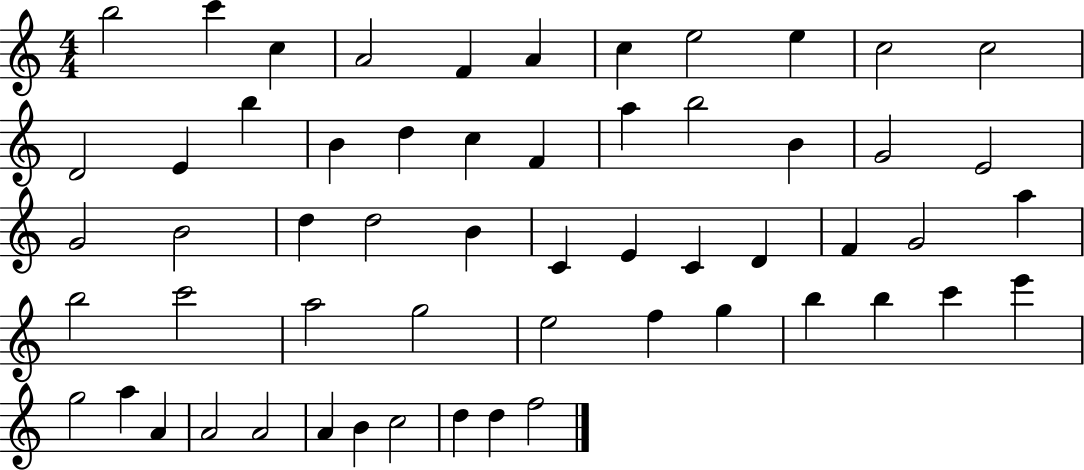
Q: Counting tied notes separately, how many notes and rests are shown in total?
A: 57